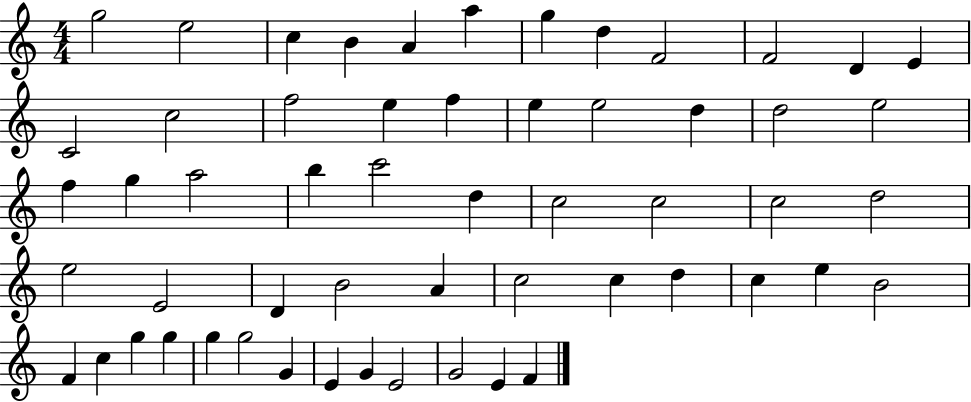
X:1
T:
M:4/4
L:1/8
K:C
g4 e4 | c2 B2 A2 a2 | g2 d2 F4 | F4 D2 E2 |
C4 c4 | f4 e2 f2 | e2 e4 d2 | d4 e4 |
f2 g2 a4 | b2 c'4 d2 | c4 c4 | c4 d4 |
e4 E4 | D2 B4 A2 | c4 c2 d2 | c2 e2 B4 |
F2 c2 g2 g2 | g2 g4 G2 | E2 G2 E4 | G4 E2 F2 |]